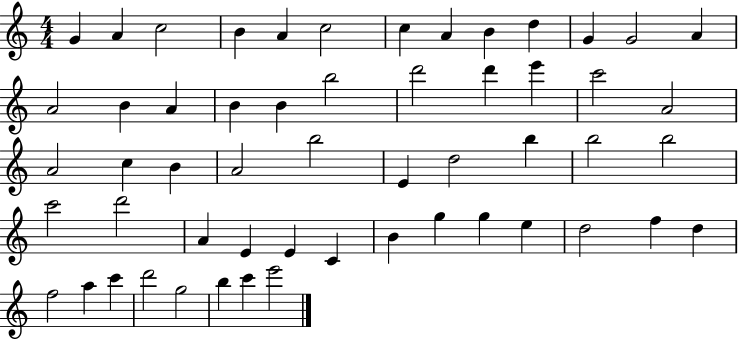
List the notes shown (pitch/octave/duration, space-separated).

G4/q A4/q C5/h B4/q A4/q C5/h C5/q A4/q B4/q D5/q G4/q G4/h A4/q A4/h B4/q A4/q B4/q B4/q B5/h D6/h D6/q E6/q C6/h A4/h A4/h C5/q B4/q A4/h B5/h E4/q D5/h B5/q B5/h B5/h C6/h D6/h A4/q E4/q E4/q C4/q B4/q G5/q G5/q E5/q D5/h F5/q D5/q F5/h A5/q C6/q D6/h G5/h B5/q C6/q E6/h